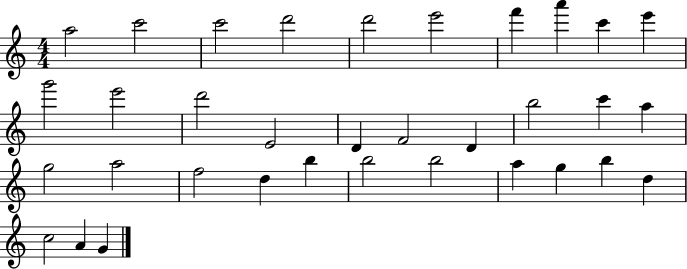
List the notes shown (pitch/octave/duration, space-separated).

A5/h C6/h C6/h D6/h D6/h E6/h F6/q A6/q C6/q E6/q G6/h E6/h D6/h E4/h D4/q F4/h D4/q B5/h C6/q A5/q G5/h A5/h F5/h D5/q B5/q B5/h B5/h A5/q G5/q B5/q D5/q C5/h A4/q G4/q